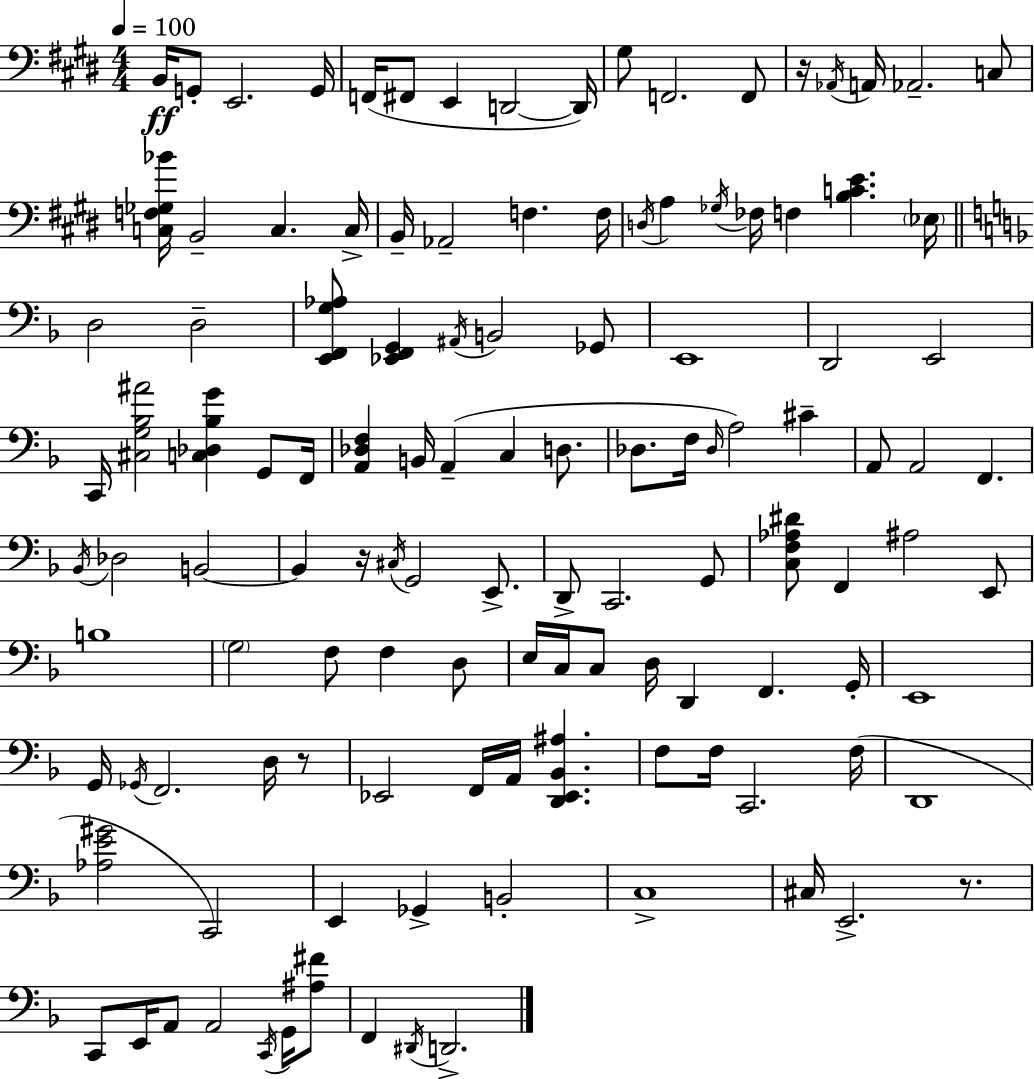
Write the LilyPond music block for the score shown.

{
  \clef bass
  \numericTimeSignature
  \time 4/4
  \key e \major
  \tempo 4 = 100
  b,16\ff g,8-. e,2. g,16 | f,16( fis,8 e,4 d,2~ d,16) | gis8 f,2. f,8 | r16 \acciaccatura { aes,16 } a,16 aes,2.-- c8 | \break <c f ges bes'>16 b,2-- c4. c16-> | b,16-- aes,2-- f4. f16 | \acciaccatura { d16 } a4 \acciaccatura { ges16 } fes16 f4 <b c' e'>4. \parenthesize ees16 | \bar "||" \break \key f \major d2 d2-- | <e, f, g aes>8 <ees, f, g,>4 \acciaccatura { ais,16 } b,2 ges,8 | e,1 | d,2 e,2 | \break c,16 <cis g bes ais'>2 <c des bes g'>4 g,8 f,16 | <a, des f>4 b,16 a,4--( c4 d8. | des8. f16 \grace { des16 }) a2 cis'4-- | a,8 a,2 f,4. | \break \acciaccatura { bes,16 } des2 b,2~ | b,4 r16 \acciaccatura { cis16 } g,2 e,8.-> | d,8-> c,2. g,8 | <c f aes dis'>8 f,4 ais2 e,8 | \break b1 | \parenthesize g2 f8 f4 d8 | e16 c16 c8 d16 d,4 f,4. g,16-. | e,1 | \break g,16 \acciaccatura { ges,16 } f,2. d16 r8 | ees,2 f,16 a,16 <d, ees, bes, ais>4. | f8 f16 c,2. f16( | d,1 | \break <aes e' gis'>2 c,2) | e,4 ges,4-> b,2-. | c1-> | cis16 e,2.-> r8. | \break c,8 e,16 a,8 a,2 \acciaccatura { c,16 } g,16 <ais fis'>8 | f,4 \acciaccatura { dis,16 } d,2.-> | \bar "|."
}